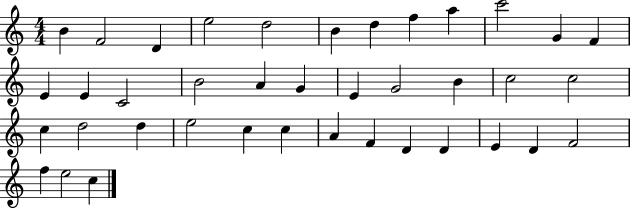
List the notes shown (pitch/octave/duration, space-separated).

B4/q F4/h D4/q E5/h D5/h B4/q D5/q F5/q A5/q C6/h G4/q F4/q E4/q E4/q C4/h B4/h A4/q G4/q E4/q G4/h B4/q C5/h C5/h C5/q D5/h D5/q E5/h C5/q C5/q A4/q F4/q D4/q D4/q E4/q D4/q F4/h F5/q E5/h C5/q